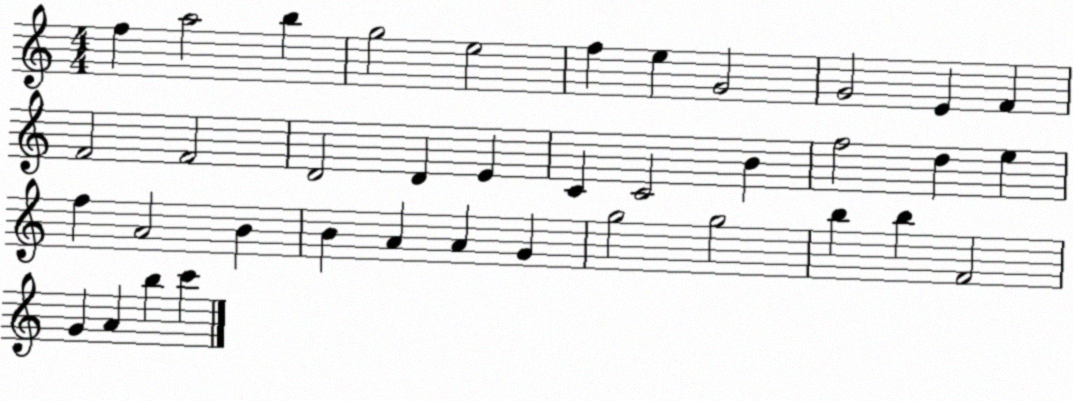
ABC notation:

X:1
T:
M:4/4
L:1/8
K:C
f2 a4 b2 | g4 e4 | f2 e2 G4 | G4 E2 F2 |
F4 F4 | D4 D2 E2 | C2 C4 B2 | f4 d2 e2 |
f2 A4 B2 | B2 A2 A2 G2 | g4 g4 | b2 b2 F4 |
G2 A2 b2 c'2 |]